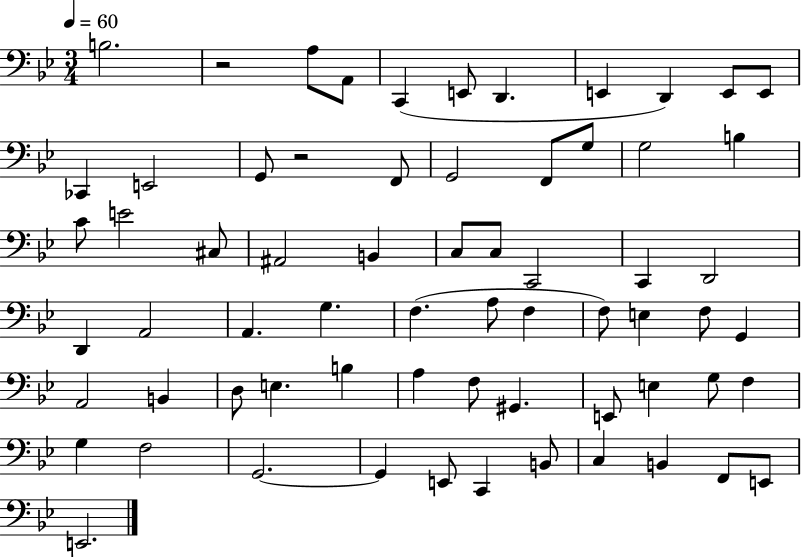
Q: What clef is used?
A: bass